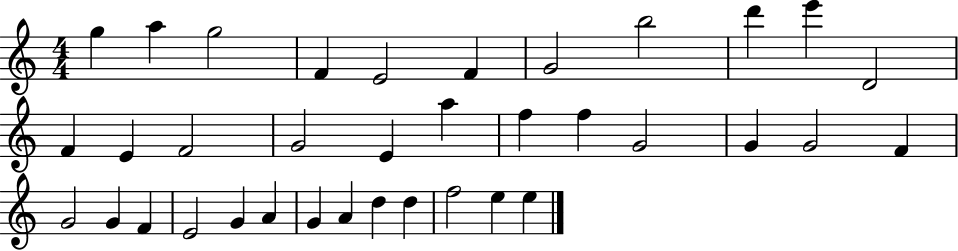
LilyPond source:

{
  \clef treble
  \numericTimeSignature
  \time 4/4
  \key c \major
  g''4 a''4 g''2 | f'4 e'2 f'4 | g'2 b''2 | d'''4 e'''4 d'2 | \break f'4 e'4 f'2 | g'2 e'4 a''4 | f''4 f''4 g'2 | g'4 g'2 f'4 | \break g'2 g'4 f'4 | e'2 g'4 a'4 | g'4 a'4 d''4 d''4 | f''2 e''4 e''4 | \break \bar "|."
}